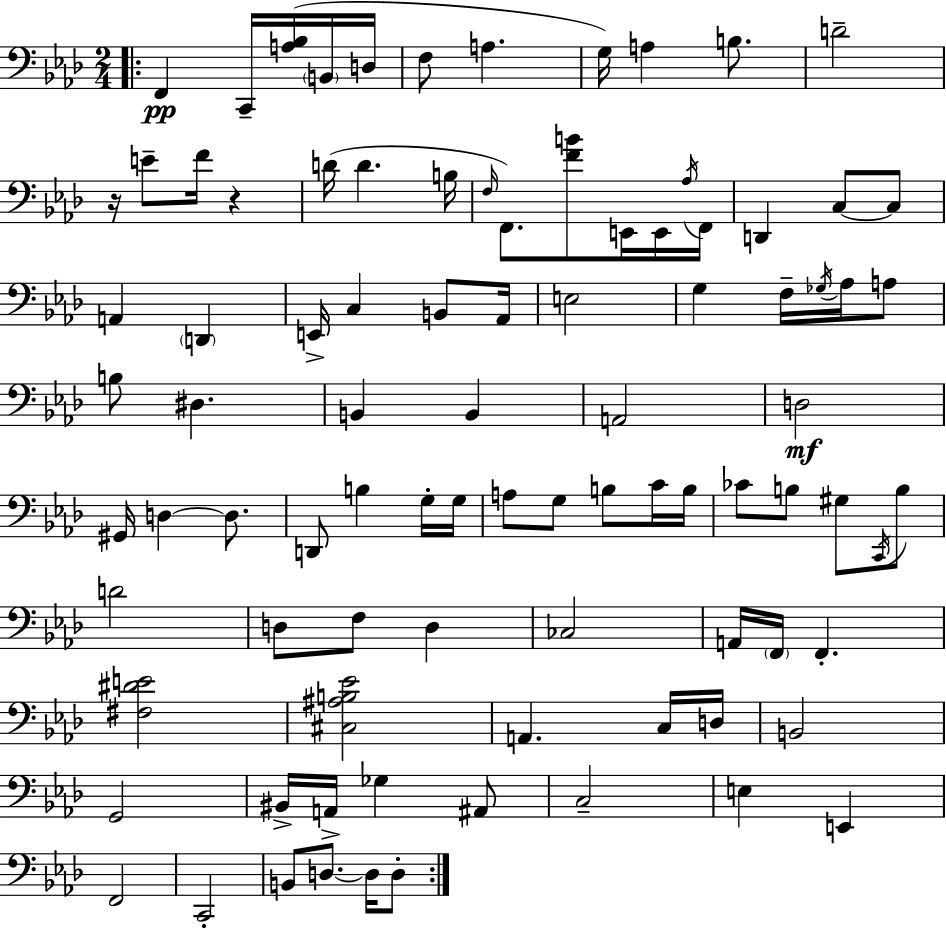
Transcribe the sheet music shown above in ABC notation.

X:1
T:
M:2/4
L:1/8
K:Fm clef=bass
|: !pp!F,,2 !tenuto!C,,/2 ([=A,B,]/2 =B,,/2 =D,/2 | F, =A,3 | G,/2) =A,2 =B,3/2 | !tenuto!=D4 |
z/2 !tenuto!=E F/2 z2 | (=D/2 =D3 =B,/2 | {F,/2} F,,3/2) [F=B] =E,,/2 =E,,/2 {/A,/2} F,,/2 | =D,,2 C,- C, |
=A,,2 =D,,2 | !accent!=E,,/2 C,2 =B,, A,,/2 | =E,4 | G,2 !tenuto!F,/2 {/_G,/2} A,/2 =A, |
=B, ^D,3 | =B,,2 =B,,2 | =A,,4 | !mf!=D,4 |
^G,,/2 =D,2- =D,3/2 | =D,, =B,2 .G,/2 G,/2 | =A, G, =B, C/2 =B,/2 | _C =B, ^G, {/=C,,/2} =B, |
=D4 | =D, F, =D,2 | _C,4 | =A,,/2 F,,/2 .F,,3 |
[^F,^D=E]4 | [^C,^A,=B,E]4 | =A,,3 C,/2 =D,/2 | =B,,4 |
G,,4 | !accent!^B,,/2 !accent!=A,,/2 _G,2 ^A,, | !tenuto!C,4 | =E,2 =E,,2 |
F,,4 | .C,,4 | =B,, =D,3/2- =D,/2 .=D, :|